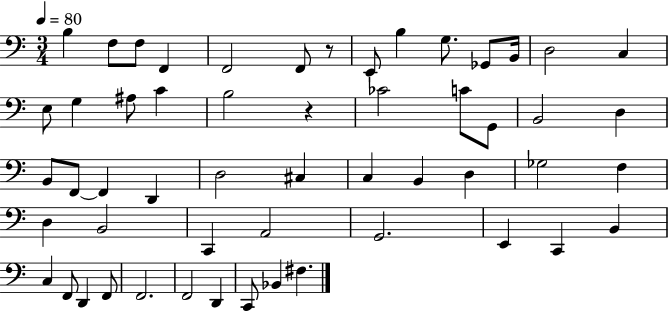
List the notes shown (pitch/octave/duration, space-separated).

B3/q F3/e F3/e F2/q F2/h F2/e R/e E2/e B3/q G3/e. Gb2/e B2/s D3/h C3/q E3/e G3/q A#3/e C4/q B3/h R/q Cb4/h C4/e G2/e B2/h D3/q B2/e F2/e F2/q D2/q D3/h C#3/q C3/q B2/q D3/q Gb3/h F3/q D3/q B2/h C2/q A2/h G2/h. E2/q C2/q B2/q C3/q F2/e D2/q F2/e F2/h. F2/h D2/q C2/e Bb2/q F#3/q.